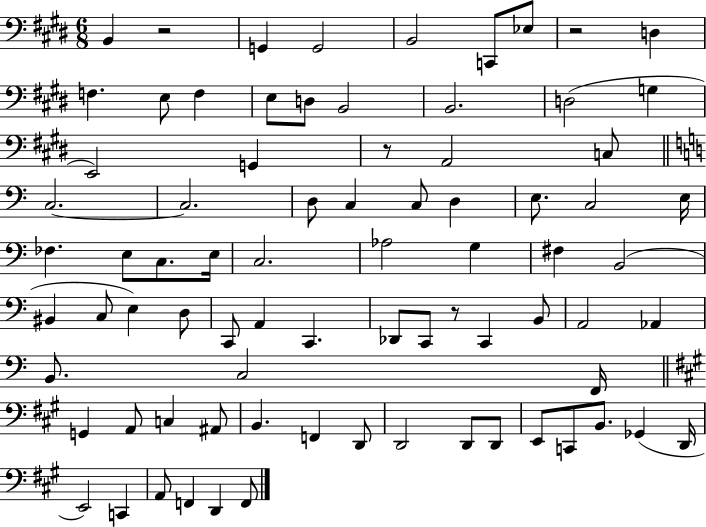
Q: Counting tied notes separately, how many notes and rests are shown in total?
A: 79